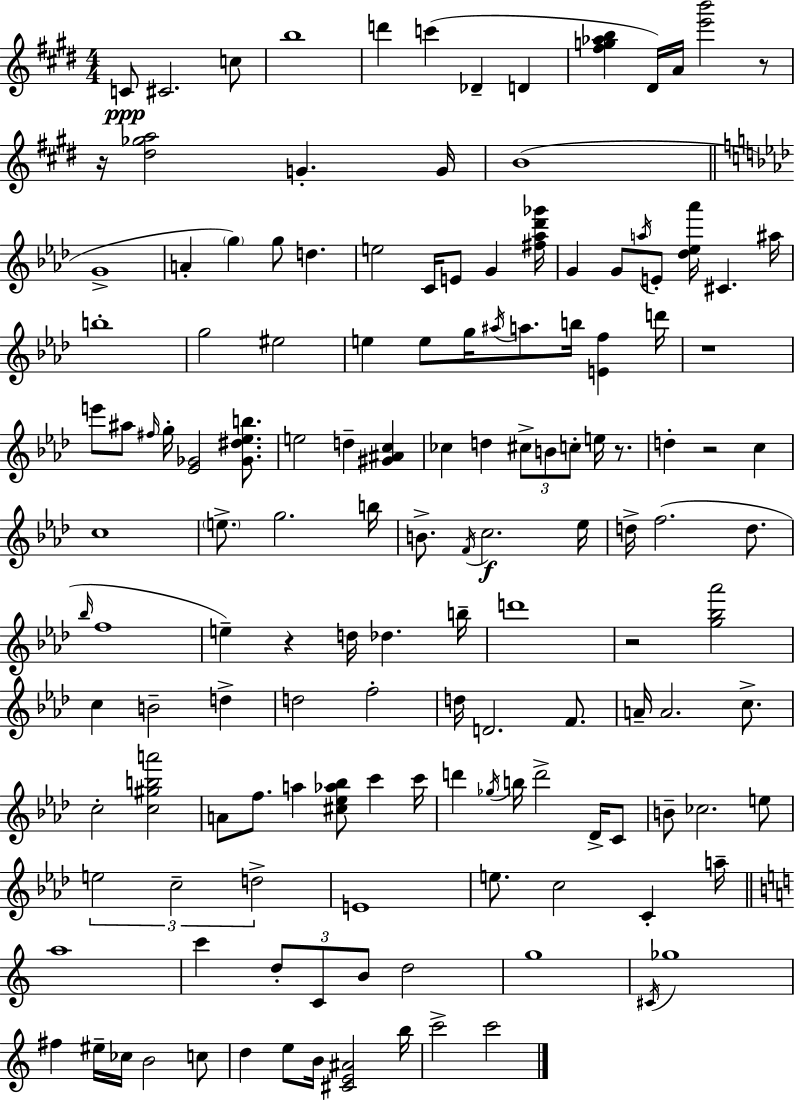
{
  \clef treble
  \numericTimeSignature
  \time 4/4
  \key e \major
  c'8\ppp cis'2. c''8 | b''1 | d'''4 c'''4( des'4-- d'4 | <fis'' g'' aes'' b''>4 dis'16) a'16 <e''' b'''>2 r8 | \break r16 <dis'' ges'' a''>2 g'4.-. g'16 | b'1( | \bar "||" \break \key f \minor g'1-> | a'4-. \parenthesize g''4) g''8 d''4. | e''2 c'16 e'8 g'4 <fis'' aes'' des''' ges'''>16 | g'4 g'8 \acciaccatura { a''16 } e'8-. <des'' ees'' aes'''>16 cis'4. ais''16 | \break b''1-. | g''2 eis''2 | e''4 e''8 g''16 \acciaccatura { ais''16 } a''8. b''16 <e' f''>4 d'''16 | r1 | \break e'''8 ais''8 \grace { fis''16 } g''16-. <ees' ges'>2 <ges' dis'' ees'' b''>8. | e''2 d''4-- <gis' ais' c''>4 | ces''4 d''4 \tuplet 3/2 { cis''8-> b'8 c''8-. } e''16 r8. | d''4-. r2 c''4 | \break c''1 | \parenthesize e''8.-> g''2. b''16 | b'8.-> \acciaccatura { f'16 } c''2.\f ees''16 | d''16-> f''2.( d''8. | \break \grace { bes''16 } f''1 | e''4--) r4 d''16 des''4. b''16-- | d'''1 | r2 <g'' bes'' aes'''>2 | \break c''4 b'2-- d''4-> | d''2 f''2-. | d''16 d'2. f'8. | a'16-- a'2. c''8.-> | \break c''2-. <c'' gis'' b'' a'''>2 | a'8 f''8. a''4 <cis'' ees'' aes'' bes''>8 c'''4 c'''16 | d'''4 \acciaccatura { ges''16 } b''16 d'''2-> des'16-> c'8 | b'8-- ces''2. e''8 | \break \tuplet 3/2 { e''2 c''2-- d''2-> } | e'1 | e''8. c''2 c'4-. a''16-- | \bar "||" \break \key a \minor a''1 | c'''4 \tuplet 3/2 { d''8-. c'8 b'8 } d''2 | g''1 | \acciaccatura { cis'16 } ges''1 | \break fis''4 eis''16-- ces''16 b'2 c''8 | d''4 e''8 b'16 <cis' e' ais'>2 b''16 | c'''2-> c'''2 | \bar "|."
}